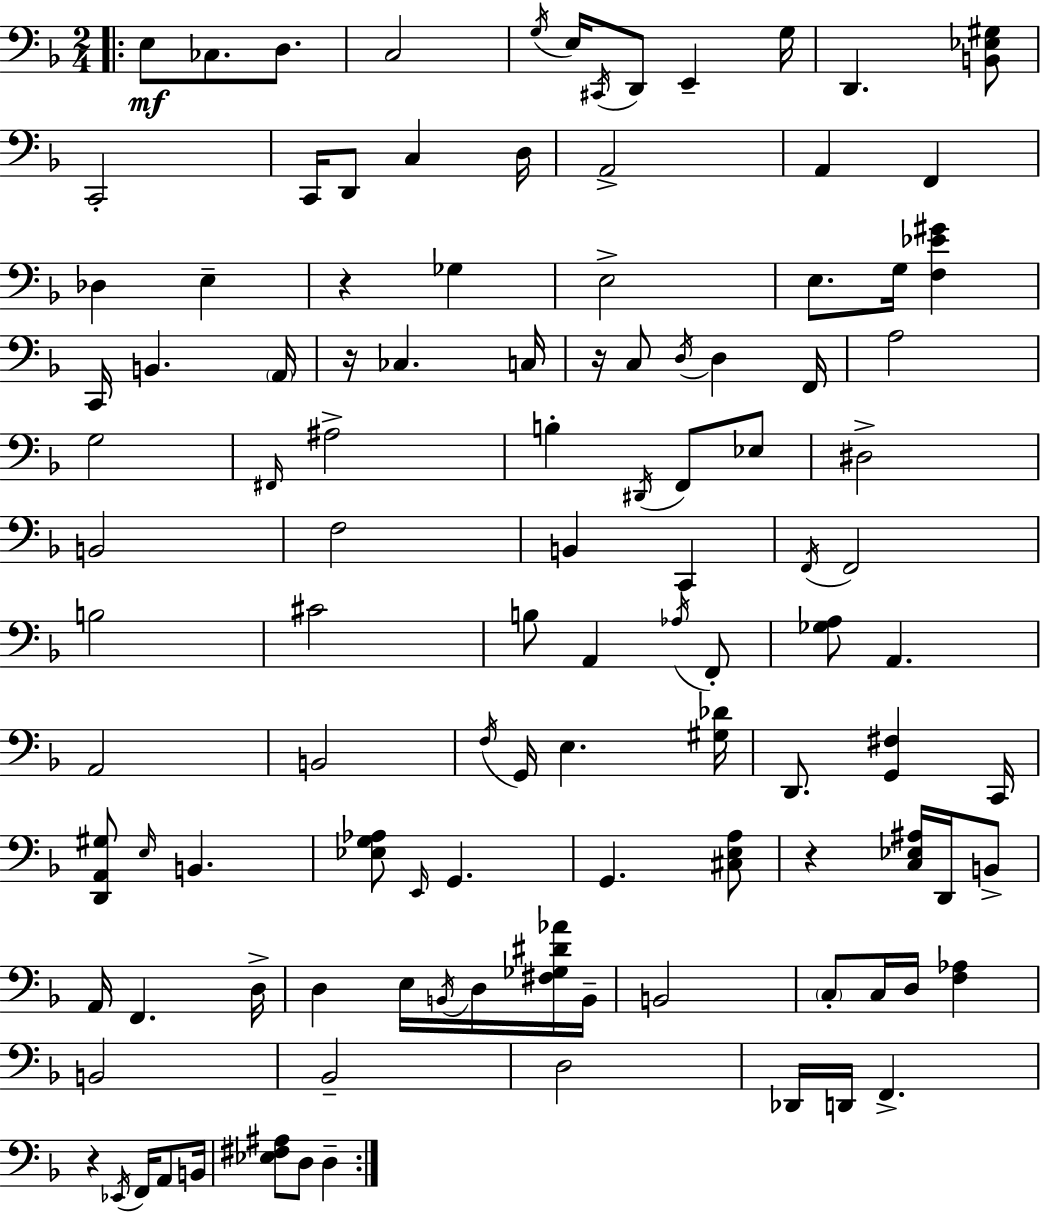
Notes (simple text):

E3/e Cb3/e. D3/e. C3/h {G3/s} E3/s {C#2/s} D2/e E2/q G3/s D2/q. [B2,Eb3,G#3]/e C2/h C2/s D2/e C3/q D3/s A2/h A2/q F2/q Db3/q E3/q R/q Gb3/q E3/h E3/e. G3/s [F3,Eb4,G#4]/q C2/s B2/q. A2/s R/s Cb3/q. C3/s R/s C3/e {D3/s} D3/q F2/s A3/h G3/h {F#2/s} A#3/h B3/q {D#2/s} F2/e Eb3/e D#3/h B2/h F3/h B2/q C2/q {F2/s} F2/h B3/h C#4/h B3/e A2/q {Ab3/s} F2/e [Gb3,A3]/e A2/q. A2/h B2/h {F3/s} G2/s E3/q. [G#3,Db4]/s D2/e. [G2,F#3]/q C2/s [D2,A2,G#3]/e {E3/s} B2/q. [Eb3,G3,Ab3]/e {E2/s} G2/q. G2/q. [C#3,E3,A3]/e R/q [C3,Eb3,A#3]/s D2/s B2/e A2/s F2/q. D3/s D3/q E3/s {B2/s} D3/s [F#3,Gb3,D#4,Ab4]/s B2/s B2/h C3/e C3/s D3/s [F3,Ab3]/q B2/h Bb2/h D3/h Db2/s D2/s F2/q. R/q {Eb2/s} F2/s A2/e B2/s [Eb3,F#3,A#3]/e D3/e D3/q